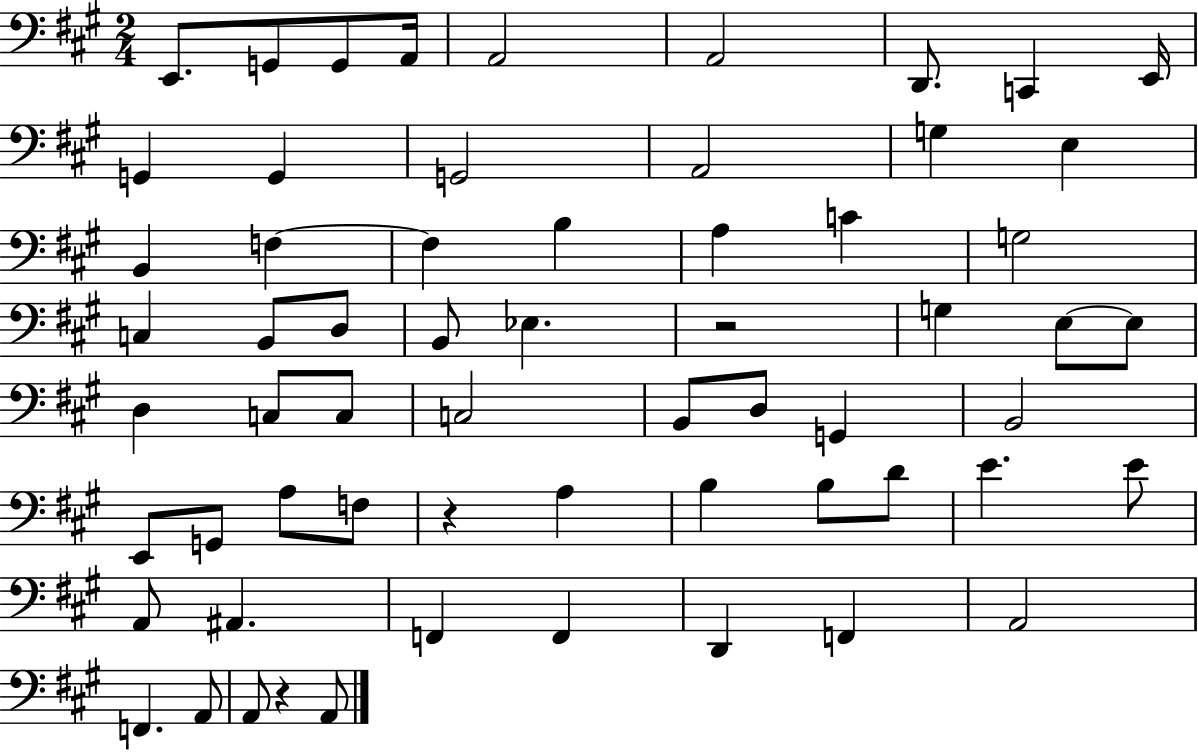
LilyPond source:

{
  \clef bass
  \numericTimeSignature
  \time 2/4
  \key a \major
  e,8. g,8 g,8 a,16 | a,2 | a,2 | d,8. c,4 e,16 | \break g,4 g,4 | g,2 | a,2 | g4 e4 | \break b,4 f4~ | f4 b4 | a4 c'4 | g2 | \break c4 b,8 d8 | b,8 ees4. | r2 | g4 e8~ e8 | \break d4 c8 c8 | c2 | b,8 d8 g,4 | b,2 | \break e,8 g,8 a8 f8 | r4 a4 | b4 b8 d'8 | e'4. e'8 | \break a,8 ais,4. | f,4 f,4 | d,4 f,4 | a,2 | \break f,4. a,8 | a,8 r4 a,8 | \bar "|."
}